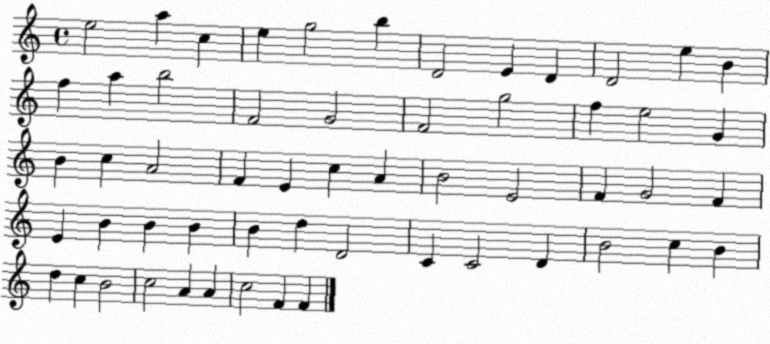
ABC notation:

X:1
T:
M:C
L:1/8
K:C
e4 a2 c2 | e2 g4 b2 | D4 E2 D2 | D4 e2 B2 |
f2 a2 b4 | F4 G4 | F4 g4 | f2 e4 G2 |
B2 c2 A4 | F2 E2 c2 A2 | B4 E4 | F2 G4 F2 |
E2 B2 B2 B2 | B2 d2 D4 | C2 C4 D2 | B4 c2 B2 |
d2 c2 B4 | c4 A2 A2 | c4 F2 F2 |]